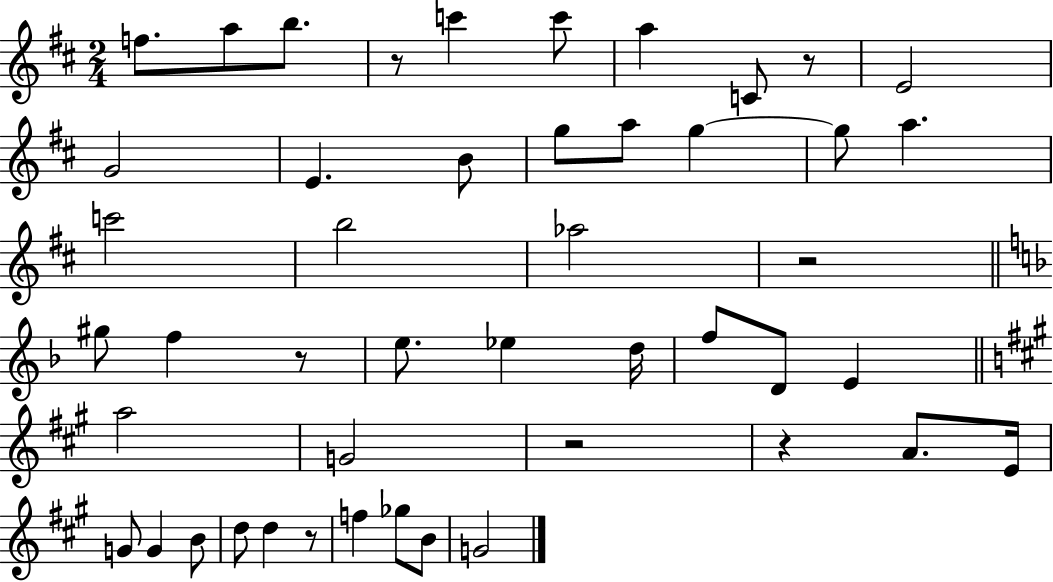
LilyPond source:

{
  \clef treble
  \numericTimeSignature
  \time 2/4
  \key d \major
  f''8. a''8 b''8. | r8 c'''4 c'''8 | a''4 c'8 r8 | e'2 | \break g'2 | e'4. b'8 | g''8 a''8 g''4~ | g''8 a''4. | \break c'''2 | b''2 | aes''2 | r2 | \break \bar "||" \break \key d \minor gis''8 f''4 r8 | e''8. ees''4 d''16 | f''8 d'8 e'4 | \bar "||" \break \key a \major a''2 | g'2 | r2 | r4 a'8. e'16 | \break g'8 g'4 b'8 | d''8 d''4 r8 | f''4 ges''8 b'8 | g'2 | \break \bar "|."
}